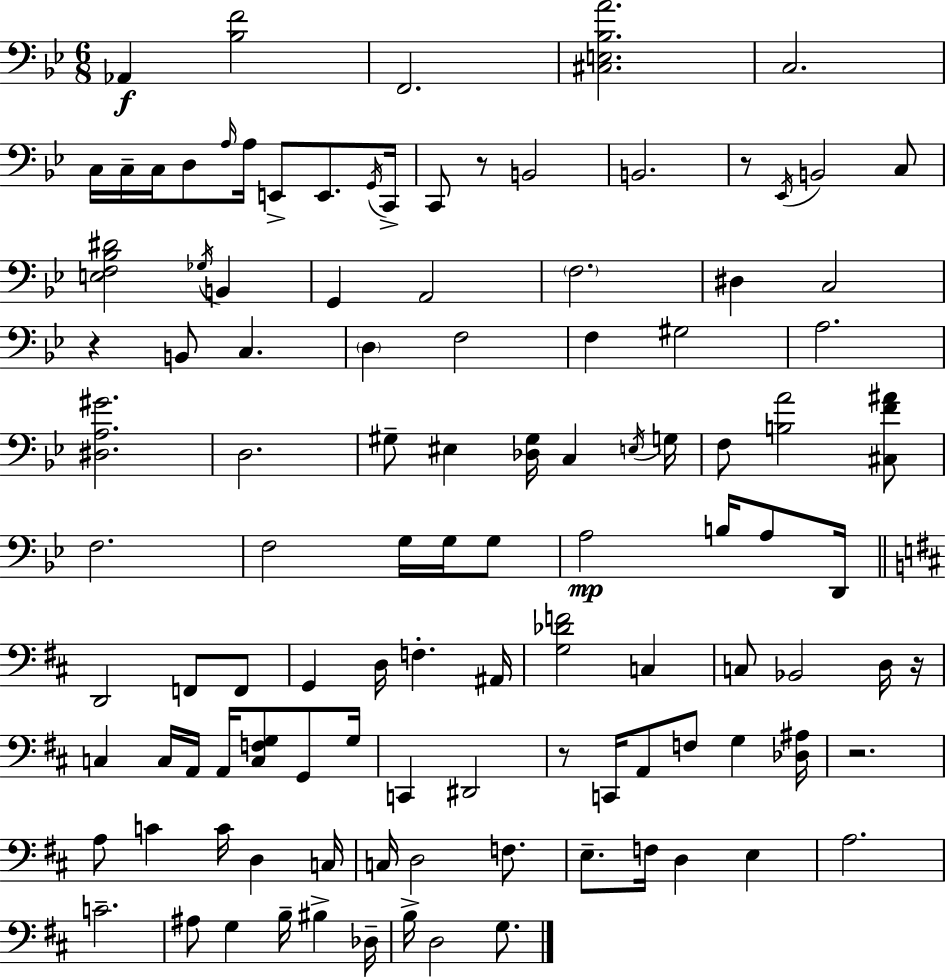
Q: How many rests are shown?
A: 6